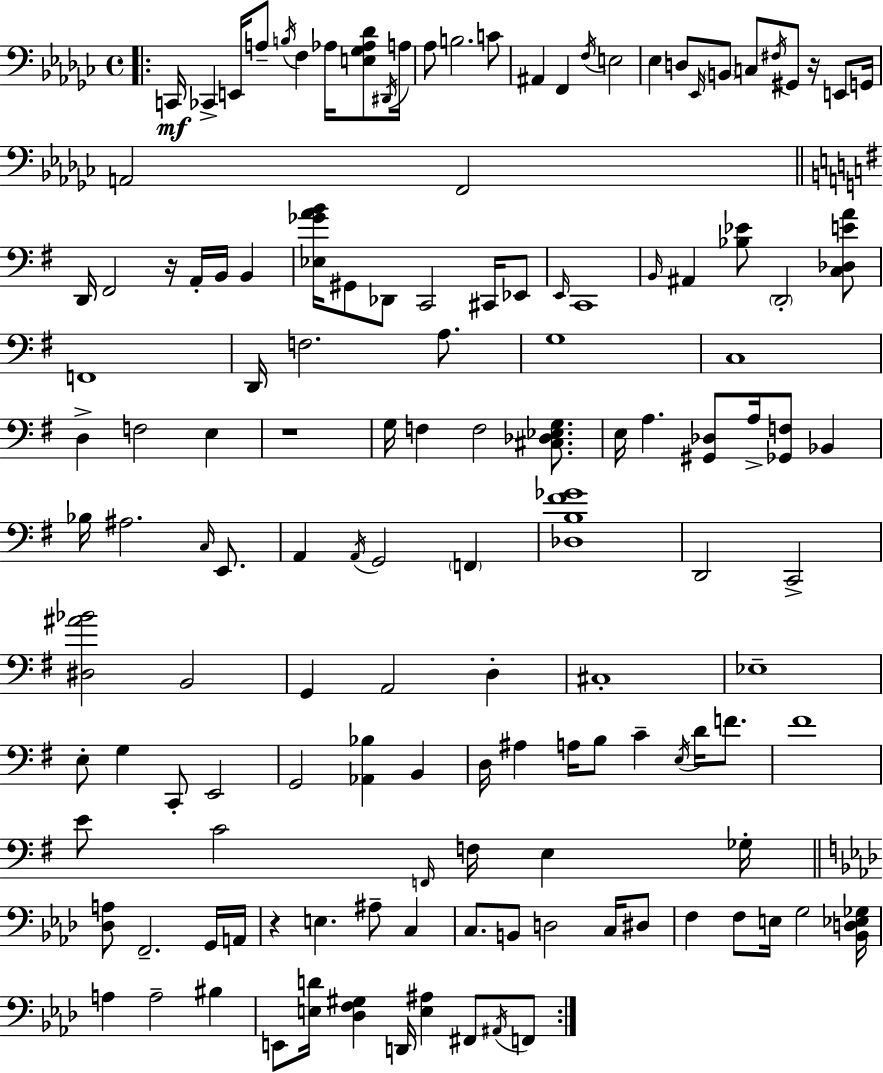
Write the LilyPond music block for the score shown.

{
  \clef bass
  \time 4/4
  \defaultTimeSignature
  \key ees \minor
  \repeat volta 2 { \bar ".|:" c,16\mf ces,4-> e,16 a8-- \acciaccatura { b16 } f4 aes16 <e ges aes des'>8 \acciaccatura { dis,16 } a16 | aes8 b2. c'8 | ais,4 f,4 \acciaccatura { f16 } e2 | ees4 d8 \grace { ees,16 } \parenthesize b,8 c8 \acciaccatura { fis16 } gis,8 r16 e,8 g,16 | \break a,2 f,2 | \bar "||" \break \key g \major d,16 fis,2 r16 a,16-. b,16 b,4 | <ees ges' a' b'>16 gis,8 des,8 c,2 cis,16 ees,8 | \grace { e,16 } c,1 | \grace { b,16 } ais,4 <bes ees'>8 \parenthesize d,2-. <c des e' a'>8 | \break f,1 | d,16 f2. a8. | g1 | c1 | \break d4-> f2 e4 | r1 | g16 f4 f2 <cis des ees g>8. | e16 a4. <gis, des>8 a16-> <ges, f>8 bes,4 | \break bes16 ais2. \grace { c16 } e,8. | a,4 \acciaccatura { a,16 } g,2 \parenthesize f,4 | <des b fis' ges'>1 | d,2 c,2-> | \break <dis ais' bes'>2 b,2 | g,4 a,2 d4-. | cis1-. | ees1-- | \break e8-. g4 c,8-. e,2 | g,2 <aes, bes>4 b,4 | d16 ais4 a16 b8 c'4-- \acciaccatura { e16 } d'16 f'8. | fis'1 | \break e'8 c'2 \grace { f,16 } f16 e4 ges16-. | \bar "||" \break \key aes \major <des a>8 f,2.-- g,16 a,16 | r4 e4. ais8-- c4 | c8. b,8 d2 c16 dis8 | f4 f8 e16 g2 <bes, d ees ges>16 | \break a4 a2-- bis4 | e,8 <e d'>16 <des f gis>4 d,16 <e ais>4 fis,8 \acciaccatura { ais,16 } f,8 | }
}